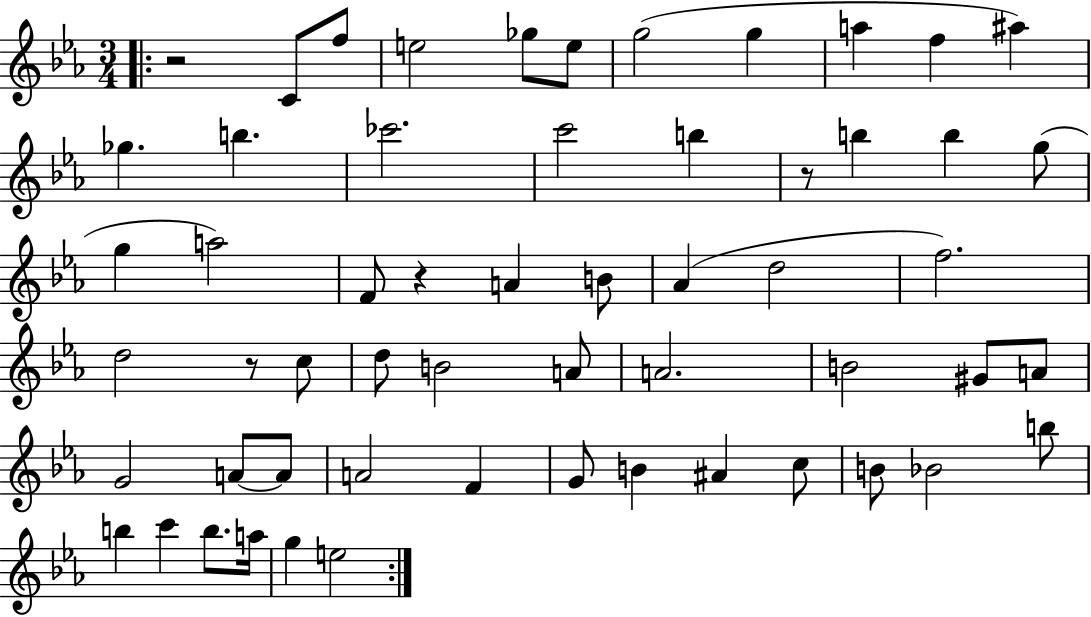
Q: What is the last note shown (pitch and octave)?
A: E5